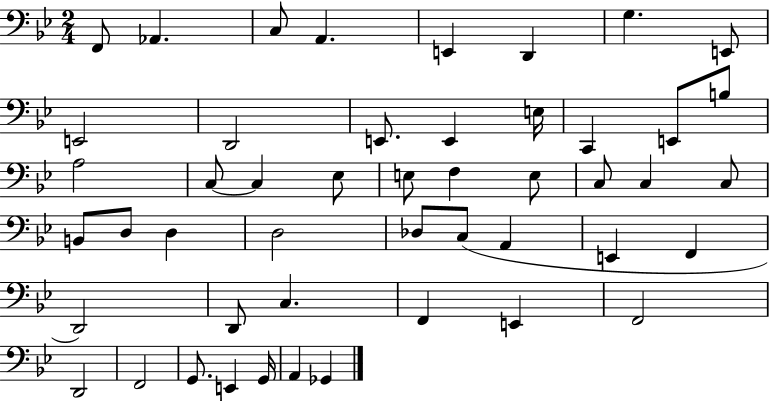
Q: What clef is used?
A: bass